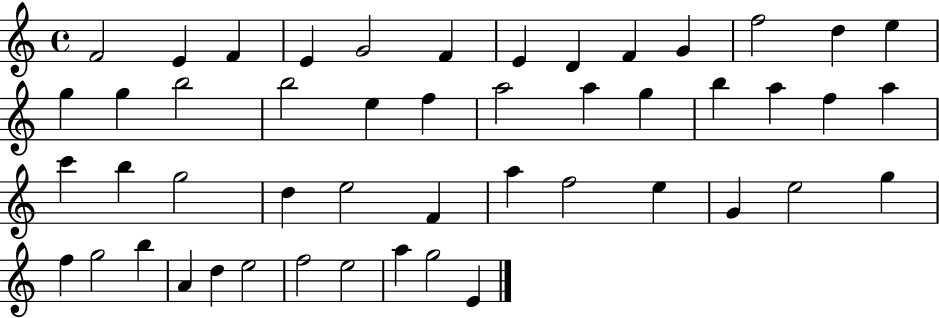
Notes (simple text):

F4/h E4/q F4/q E4/q G4/h F4/q E4/q D4/q F4/q G4/q F5/h D5/q E5/q G5/q G5/q B5/h B5/h E5/q F5/q A5/h A5/q G5/q B5/q A5/q F5/q A5/q C6/q B5/q G5/h D5/q E5/h F4/q A5/q F5/h E5/q G4/q E5/h G5/q F5/q G5/h B5/q A4/q D5/q E5/h F5/h E5/h A5/q G5/h E4/q